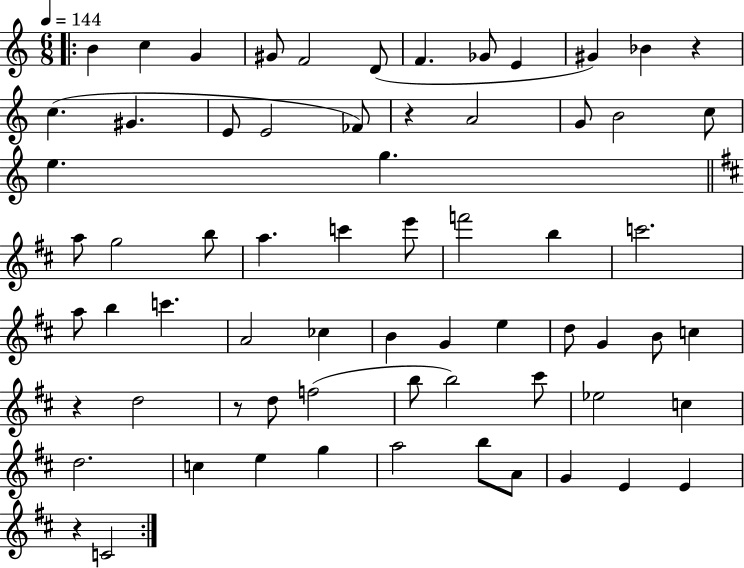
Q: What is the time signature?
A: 6/8